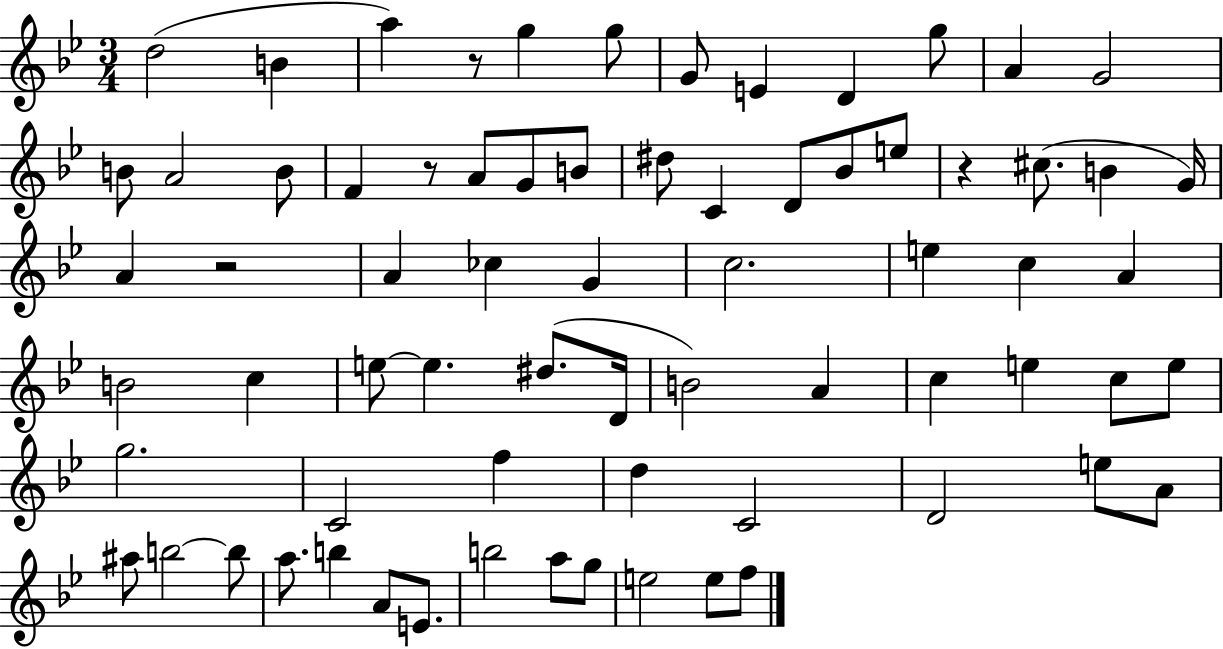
{
  \clef treble
  \numericTimeSignature
  \time 3/4
  \key bes \major
  d''2( b'4 | a''4) r8 g''4 g''8 | g'8 e'4 d'4 g''8 | a'4 g'2 | \break b'8 a'2 b'8 | f'4 r8 a'8 g'8 b'8 | dis''8 c'4 d'8 bes'8 e''8 | r4 cis''8.( b'4 g'16) | \break a'4 r2 | a'4 ces''4 g'4 | c''2. | e''4 c''4 a'4 | \break b'2 c''4 | e''8~ e''4. dis''8.( d'16 | b'2) a'4 | c''4 e''4 c''8 e''8 | \break g''2. | c'2 f''4 | d''4 c'2 | d'2 e''8 a'8 | \break ais''8 b''2~ b''8 | a''8. b''4 a'8 e'8. | b''2 a''8 g''8 | e''2 e''8 f''8 | \break \bar "|."
}